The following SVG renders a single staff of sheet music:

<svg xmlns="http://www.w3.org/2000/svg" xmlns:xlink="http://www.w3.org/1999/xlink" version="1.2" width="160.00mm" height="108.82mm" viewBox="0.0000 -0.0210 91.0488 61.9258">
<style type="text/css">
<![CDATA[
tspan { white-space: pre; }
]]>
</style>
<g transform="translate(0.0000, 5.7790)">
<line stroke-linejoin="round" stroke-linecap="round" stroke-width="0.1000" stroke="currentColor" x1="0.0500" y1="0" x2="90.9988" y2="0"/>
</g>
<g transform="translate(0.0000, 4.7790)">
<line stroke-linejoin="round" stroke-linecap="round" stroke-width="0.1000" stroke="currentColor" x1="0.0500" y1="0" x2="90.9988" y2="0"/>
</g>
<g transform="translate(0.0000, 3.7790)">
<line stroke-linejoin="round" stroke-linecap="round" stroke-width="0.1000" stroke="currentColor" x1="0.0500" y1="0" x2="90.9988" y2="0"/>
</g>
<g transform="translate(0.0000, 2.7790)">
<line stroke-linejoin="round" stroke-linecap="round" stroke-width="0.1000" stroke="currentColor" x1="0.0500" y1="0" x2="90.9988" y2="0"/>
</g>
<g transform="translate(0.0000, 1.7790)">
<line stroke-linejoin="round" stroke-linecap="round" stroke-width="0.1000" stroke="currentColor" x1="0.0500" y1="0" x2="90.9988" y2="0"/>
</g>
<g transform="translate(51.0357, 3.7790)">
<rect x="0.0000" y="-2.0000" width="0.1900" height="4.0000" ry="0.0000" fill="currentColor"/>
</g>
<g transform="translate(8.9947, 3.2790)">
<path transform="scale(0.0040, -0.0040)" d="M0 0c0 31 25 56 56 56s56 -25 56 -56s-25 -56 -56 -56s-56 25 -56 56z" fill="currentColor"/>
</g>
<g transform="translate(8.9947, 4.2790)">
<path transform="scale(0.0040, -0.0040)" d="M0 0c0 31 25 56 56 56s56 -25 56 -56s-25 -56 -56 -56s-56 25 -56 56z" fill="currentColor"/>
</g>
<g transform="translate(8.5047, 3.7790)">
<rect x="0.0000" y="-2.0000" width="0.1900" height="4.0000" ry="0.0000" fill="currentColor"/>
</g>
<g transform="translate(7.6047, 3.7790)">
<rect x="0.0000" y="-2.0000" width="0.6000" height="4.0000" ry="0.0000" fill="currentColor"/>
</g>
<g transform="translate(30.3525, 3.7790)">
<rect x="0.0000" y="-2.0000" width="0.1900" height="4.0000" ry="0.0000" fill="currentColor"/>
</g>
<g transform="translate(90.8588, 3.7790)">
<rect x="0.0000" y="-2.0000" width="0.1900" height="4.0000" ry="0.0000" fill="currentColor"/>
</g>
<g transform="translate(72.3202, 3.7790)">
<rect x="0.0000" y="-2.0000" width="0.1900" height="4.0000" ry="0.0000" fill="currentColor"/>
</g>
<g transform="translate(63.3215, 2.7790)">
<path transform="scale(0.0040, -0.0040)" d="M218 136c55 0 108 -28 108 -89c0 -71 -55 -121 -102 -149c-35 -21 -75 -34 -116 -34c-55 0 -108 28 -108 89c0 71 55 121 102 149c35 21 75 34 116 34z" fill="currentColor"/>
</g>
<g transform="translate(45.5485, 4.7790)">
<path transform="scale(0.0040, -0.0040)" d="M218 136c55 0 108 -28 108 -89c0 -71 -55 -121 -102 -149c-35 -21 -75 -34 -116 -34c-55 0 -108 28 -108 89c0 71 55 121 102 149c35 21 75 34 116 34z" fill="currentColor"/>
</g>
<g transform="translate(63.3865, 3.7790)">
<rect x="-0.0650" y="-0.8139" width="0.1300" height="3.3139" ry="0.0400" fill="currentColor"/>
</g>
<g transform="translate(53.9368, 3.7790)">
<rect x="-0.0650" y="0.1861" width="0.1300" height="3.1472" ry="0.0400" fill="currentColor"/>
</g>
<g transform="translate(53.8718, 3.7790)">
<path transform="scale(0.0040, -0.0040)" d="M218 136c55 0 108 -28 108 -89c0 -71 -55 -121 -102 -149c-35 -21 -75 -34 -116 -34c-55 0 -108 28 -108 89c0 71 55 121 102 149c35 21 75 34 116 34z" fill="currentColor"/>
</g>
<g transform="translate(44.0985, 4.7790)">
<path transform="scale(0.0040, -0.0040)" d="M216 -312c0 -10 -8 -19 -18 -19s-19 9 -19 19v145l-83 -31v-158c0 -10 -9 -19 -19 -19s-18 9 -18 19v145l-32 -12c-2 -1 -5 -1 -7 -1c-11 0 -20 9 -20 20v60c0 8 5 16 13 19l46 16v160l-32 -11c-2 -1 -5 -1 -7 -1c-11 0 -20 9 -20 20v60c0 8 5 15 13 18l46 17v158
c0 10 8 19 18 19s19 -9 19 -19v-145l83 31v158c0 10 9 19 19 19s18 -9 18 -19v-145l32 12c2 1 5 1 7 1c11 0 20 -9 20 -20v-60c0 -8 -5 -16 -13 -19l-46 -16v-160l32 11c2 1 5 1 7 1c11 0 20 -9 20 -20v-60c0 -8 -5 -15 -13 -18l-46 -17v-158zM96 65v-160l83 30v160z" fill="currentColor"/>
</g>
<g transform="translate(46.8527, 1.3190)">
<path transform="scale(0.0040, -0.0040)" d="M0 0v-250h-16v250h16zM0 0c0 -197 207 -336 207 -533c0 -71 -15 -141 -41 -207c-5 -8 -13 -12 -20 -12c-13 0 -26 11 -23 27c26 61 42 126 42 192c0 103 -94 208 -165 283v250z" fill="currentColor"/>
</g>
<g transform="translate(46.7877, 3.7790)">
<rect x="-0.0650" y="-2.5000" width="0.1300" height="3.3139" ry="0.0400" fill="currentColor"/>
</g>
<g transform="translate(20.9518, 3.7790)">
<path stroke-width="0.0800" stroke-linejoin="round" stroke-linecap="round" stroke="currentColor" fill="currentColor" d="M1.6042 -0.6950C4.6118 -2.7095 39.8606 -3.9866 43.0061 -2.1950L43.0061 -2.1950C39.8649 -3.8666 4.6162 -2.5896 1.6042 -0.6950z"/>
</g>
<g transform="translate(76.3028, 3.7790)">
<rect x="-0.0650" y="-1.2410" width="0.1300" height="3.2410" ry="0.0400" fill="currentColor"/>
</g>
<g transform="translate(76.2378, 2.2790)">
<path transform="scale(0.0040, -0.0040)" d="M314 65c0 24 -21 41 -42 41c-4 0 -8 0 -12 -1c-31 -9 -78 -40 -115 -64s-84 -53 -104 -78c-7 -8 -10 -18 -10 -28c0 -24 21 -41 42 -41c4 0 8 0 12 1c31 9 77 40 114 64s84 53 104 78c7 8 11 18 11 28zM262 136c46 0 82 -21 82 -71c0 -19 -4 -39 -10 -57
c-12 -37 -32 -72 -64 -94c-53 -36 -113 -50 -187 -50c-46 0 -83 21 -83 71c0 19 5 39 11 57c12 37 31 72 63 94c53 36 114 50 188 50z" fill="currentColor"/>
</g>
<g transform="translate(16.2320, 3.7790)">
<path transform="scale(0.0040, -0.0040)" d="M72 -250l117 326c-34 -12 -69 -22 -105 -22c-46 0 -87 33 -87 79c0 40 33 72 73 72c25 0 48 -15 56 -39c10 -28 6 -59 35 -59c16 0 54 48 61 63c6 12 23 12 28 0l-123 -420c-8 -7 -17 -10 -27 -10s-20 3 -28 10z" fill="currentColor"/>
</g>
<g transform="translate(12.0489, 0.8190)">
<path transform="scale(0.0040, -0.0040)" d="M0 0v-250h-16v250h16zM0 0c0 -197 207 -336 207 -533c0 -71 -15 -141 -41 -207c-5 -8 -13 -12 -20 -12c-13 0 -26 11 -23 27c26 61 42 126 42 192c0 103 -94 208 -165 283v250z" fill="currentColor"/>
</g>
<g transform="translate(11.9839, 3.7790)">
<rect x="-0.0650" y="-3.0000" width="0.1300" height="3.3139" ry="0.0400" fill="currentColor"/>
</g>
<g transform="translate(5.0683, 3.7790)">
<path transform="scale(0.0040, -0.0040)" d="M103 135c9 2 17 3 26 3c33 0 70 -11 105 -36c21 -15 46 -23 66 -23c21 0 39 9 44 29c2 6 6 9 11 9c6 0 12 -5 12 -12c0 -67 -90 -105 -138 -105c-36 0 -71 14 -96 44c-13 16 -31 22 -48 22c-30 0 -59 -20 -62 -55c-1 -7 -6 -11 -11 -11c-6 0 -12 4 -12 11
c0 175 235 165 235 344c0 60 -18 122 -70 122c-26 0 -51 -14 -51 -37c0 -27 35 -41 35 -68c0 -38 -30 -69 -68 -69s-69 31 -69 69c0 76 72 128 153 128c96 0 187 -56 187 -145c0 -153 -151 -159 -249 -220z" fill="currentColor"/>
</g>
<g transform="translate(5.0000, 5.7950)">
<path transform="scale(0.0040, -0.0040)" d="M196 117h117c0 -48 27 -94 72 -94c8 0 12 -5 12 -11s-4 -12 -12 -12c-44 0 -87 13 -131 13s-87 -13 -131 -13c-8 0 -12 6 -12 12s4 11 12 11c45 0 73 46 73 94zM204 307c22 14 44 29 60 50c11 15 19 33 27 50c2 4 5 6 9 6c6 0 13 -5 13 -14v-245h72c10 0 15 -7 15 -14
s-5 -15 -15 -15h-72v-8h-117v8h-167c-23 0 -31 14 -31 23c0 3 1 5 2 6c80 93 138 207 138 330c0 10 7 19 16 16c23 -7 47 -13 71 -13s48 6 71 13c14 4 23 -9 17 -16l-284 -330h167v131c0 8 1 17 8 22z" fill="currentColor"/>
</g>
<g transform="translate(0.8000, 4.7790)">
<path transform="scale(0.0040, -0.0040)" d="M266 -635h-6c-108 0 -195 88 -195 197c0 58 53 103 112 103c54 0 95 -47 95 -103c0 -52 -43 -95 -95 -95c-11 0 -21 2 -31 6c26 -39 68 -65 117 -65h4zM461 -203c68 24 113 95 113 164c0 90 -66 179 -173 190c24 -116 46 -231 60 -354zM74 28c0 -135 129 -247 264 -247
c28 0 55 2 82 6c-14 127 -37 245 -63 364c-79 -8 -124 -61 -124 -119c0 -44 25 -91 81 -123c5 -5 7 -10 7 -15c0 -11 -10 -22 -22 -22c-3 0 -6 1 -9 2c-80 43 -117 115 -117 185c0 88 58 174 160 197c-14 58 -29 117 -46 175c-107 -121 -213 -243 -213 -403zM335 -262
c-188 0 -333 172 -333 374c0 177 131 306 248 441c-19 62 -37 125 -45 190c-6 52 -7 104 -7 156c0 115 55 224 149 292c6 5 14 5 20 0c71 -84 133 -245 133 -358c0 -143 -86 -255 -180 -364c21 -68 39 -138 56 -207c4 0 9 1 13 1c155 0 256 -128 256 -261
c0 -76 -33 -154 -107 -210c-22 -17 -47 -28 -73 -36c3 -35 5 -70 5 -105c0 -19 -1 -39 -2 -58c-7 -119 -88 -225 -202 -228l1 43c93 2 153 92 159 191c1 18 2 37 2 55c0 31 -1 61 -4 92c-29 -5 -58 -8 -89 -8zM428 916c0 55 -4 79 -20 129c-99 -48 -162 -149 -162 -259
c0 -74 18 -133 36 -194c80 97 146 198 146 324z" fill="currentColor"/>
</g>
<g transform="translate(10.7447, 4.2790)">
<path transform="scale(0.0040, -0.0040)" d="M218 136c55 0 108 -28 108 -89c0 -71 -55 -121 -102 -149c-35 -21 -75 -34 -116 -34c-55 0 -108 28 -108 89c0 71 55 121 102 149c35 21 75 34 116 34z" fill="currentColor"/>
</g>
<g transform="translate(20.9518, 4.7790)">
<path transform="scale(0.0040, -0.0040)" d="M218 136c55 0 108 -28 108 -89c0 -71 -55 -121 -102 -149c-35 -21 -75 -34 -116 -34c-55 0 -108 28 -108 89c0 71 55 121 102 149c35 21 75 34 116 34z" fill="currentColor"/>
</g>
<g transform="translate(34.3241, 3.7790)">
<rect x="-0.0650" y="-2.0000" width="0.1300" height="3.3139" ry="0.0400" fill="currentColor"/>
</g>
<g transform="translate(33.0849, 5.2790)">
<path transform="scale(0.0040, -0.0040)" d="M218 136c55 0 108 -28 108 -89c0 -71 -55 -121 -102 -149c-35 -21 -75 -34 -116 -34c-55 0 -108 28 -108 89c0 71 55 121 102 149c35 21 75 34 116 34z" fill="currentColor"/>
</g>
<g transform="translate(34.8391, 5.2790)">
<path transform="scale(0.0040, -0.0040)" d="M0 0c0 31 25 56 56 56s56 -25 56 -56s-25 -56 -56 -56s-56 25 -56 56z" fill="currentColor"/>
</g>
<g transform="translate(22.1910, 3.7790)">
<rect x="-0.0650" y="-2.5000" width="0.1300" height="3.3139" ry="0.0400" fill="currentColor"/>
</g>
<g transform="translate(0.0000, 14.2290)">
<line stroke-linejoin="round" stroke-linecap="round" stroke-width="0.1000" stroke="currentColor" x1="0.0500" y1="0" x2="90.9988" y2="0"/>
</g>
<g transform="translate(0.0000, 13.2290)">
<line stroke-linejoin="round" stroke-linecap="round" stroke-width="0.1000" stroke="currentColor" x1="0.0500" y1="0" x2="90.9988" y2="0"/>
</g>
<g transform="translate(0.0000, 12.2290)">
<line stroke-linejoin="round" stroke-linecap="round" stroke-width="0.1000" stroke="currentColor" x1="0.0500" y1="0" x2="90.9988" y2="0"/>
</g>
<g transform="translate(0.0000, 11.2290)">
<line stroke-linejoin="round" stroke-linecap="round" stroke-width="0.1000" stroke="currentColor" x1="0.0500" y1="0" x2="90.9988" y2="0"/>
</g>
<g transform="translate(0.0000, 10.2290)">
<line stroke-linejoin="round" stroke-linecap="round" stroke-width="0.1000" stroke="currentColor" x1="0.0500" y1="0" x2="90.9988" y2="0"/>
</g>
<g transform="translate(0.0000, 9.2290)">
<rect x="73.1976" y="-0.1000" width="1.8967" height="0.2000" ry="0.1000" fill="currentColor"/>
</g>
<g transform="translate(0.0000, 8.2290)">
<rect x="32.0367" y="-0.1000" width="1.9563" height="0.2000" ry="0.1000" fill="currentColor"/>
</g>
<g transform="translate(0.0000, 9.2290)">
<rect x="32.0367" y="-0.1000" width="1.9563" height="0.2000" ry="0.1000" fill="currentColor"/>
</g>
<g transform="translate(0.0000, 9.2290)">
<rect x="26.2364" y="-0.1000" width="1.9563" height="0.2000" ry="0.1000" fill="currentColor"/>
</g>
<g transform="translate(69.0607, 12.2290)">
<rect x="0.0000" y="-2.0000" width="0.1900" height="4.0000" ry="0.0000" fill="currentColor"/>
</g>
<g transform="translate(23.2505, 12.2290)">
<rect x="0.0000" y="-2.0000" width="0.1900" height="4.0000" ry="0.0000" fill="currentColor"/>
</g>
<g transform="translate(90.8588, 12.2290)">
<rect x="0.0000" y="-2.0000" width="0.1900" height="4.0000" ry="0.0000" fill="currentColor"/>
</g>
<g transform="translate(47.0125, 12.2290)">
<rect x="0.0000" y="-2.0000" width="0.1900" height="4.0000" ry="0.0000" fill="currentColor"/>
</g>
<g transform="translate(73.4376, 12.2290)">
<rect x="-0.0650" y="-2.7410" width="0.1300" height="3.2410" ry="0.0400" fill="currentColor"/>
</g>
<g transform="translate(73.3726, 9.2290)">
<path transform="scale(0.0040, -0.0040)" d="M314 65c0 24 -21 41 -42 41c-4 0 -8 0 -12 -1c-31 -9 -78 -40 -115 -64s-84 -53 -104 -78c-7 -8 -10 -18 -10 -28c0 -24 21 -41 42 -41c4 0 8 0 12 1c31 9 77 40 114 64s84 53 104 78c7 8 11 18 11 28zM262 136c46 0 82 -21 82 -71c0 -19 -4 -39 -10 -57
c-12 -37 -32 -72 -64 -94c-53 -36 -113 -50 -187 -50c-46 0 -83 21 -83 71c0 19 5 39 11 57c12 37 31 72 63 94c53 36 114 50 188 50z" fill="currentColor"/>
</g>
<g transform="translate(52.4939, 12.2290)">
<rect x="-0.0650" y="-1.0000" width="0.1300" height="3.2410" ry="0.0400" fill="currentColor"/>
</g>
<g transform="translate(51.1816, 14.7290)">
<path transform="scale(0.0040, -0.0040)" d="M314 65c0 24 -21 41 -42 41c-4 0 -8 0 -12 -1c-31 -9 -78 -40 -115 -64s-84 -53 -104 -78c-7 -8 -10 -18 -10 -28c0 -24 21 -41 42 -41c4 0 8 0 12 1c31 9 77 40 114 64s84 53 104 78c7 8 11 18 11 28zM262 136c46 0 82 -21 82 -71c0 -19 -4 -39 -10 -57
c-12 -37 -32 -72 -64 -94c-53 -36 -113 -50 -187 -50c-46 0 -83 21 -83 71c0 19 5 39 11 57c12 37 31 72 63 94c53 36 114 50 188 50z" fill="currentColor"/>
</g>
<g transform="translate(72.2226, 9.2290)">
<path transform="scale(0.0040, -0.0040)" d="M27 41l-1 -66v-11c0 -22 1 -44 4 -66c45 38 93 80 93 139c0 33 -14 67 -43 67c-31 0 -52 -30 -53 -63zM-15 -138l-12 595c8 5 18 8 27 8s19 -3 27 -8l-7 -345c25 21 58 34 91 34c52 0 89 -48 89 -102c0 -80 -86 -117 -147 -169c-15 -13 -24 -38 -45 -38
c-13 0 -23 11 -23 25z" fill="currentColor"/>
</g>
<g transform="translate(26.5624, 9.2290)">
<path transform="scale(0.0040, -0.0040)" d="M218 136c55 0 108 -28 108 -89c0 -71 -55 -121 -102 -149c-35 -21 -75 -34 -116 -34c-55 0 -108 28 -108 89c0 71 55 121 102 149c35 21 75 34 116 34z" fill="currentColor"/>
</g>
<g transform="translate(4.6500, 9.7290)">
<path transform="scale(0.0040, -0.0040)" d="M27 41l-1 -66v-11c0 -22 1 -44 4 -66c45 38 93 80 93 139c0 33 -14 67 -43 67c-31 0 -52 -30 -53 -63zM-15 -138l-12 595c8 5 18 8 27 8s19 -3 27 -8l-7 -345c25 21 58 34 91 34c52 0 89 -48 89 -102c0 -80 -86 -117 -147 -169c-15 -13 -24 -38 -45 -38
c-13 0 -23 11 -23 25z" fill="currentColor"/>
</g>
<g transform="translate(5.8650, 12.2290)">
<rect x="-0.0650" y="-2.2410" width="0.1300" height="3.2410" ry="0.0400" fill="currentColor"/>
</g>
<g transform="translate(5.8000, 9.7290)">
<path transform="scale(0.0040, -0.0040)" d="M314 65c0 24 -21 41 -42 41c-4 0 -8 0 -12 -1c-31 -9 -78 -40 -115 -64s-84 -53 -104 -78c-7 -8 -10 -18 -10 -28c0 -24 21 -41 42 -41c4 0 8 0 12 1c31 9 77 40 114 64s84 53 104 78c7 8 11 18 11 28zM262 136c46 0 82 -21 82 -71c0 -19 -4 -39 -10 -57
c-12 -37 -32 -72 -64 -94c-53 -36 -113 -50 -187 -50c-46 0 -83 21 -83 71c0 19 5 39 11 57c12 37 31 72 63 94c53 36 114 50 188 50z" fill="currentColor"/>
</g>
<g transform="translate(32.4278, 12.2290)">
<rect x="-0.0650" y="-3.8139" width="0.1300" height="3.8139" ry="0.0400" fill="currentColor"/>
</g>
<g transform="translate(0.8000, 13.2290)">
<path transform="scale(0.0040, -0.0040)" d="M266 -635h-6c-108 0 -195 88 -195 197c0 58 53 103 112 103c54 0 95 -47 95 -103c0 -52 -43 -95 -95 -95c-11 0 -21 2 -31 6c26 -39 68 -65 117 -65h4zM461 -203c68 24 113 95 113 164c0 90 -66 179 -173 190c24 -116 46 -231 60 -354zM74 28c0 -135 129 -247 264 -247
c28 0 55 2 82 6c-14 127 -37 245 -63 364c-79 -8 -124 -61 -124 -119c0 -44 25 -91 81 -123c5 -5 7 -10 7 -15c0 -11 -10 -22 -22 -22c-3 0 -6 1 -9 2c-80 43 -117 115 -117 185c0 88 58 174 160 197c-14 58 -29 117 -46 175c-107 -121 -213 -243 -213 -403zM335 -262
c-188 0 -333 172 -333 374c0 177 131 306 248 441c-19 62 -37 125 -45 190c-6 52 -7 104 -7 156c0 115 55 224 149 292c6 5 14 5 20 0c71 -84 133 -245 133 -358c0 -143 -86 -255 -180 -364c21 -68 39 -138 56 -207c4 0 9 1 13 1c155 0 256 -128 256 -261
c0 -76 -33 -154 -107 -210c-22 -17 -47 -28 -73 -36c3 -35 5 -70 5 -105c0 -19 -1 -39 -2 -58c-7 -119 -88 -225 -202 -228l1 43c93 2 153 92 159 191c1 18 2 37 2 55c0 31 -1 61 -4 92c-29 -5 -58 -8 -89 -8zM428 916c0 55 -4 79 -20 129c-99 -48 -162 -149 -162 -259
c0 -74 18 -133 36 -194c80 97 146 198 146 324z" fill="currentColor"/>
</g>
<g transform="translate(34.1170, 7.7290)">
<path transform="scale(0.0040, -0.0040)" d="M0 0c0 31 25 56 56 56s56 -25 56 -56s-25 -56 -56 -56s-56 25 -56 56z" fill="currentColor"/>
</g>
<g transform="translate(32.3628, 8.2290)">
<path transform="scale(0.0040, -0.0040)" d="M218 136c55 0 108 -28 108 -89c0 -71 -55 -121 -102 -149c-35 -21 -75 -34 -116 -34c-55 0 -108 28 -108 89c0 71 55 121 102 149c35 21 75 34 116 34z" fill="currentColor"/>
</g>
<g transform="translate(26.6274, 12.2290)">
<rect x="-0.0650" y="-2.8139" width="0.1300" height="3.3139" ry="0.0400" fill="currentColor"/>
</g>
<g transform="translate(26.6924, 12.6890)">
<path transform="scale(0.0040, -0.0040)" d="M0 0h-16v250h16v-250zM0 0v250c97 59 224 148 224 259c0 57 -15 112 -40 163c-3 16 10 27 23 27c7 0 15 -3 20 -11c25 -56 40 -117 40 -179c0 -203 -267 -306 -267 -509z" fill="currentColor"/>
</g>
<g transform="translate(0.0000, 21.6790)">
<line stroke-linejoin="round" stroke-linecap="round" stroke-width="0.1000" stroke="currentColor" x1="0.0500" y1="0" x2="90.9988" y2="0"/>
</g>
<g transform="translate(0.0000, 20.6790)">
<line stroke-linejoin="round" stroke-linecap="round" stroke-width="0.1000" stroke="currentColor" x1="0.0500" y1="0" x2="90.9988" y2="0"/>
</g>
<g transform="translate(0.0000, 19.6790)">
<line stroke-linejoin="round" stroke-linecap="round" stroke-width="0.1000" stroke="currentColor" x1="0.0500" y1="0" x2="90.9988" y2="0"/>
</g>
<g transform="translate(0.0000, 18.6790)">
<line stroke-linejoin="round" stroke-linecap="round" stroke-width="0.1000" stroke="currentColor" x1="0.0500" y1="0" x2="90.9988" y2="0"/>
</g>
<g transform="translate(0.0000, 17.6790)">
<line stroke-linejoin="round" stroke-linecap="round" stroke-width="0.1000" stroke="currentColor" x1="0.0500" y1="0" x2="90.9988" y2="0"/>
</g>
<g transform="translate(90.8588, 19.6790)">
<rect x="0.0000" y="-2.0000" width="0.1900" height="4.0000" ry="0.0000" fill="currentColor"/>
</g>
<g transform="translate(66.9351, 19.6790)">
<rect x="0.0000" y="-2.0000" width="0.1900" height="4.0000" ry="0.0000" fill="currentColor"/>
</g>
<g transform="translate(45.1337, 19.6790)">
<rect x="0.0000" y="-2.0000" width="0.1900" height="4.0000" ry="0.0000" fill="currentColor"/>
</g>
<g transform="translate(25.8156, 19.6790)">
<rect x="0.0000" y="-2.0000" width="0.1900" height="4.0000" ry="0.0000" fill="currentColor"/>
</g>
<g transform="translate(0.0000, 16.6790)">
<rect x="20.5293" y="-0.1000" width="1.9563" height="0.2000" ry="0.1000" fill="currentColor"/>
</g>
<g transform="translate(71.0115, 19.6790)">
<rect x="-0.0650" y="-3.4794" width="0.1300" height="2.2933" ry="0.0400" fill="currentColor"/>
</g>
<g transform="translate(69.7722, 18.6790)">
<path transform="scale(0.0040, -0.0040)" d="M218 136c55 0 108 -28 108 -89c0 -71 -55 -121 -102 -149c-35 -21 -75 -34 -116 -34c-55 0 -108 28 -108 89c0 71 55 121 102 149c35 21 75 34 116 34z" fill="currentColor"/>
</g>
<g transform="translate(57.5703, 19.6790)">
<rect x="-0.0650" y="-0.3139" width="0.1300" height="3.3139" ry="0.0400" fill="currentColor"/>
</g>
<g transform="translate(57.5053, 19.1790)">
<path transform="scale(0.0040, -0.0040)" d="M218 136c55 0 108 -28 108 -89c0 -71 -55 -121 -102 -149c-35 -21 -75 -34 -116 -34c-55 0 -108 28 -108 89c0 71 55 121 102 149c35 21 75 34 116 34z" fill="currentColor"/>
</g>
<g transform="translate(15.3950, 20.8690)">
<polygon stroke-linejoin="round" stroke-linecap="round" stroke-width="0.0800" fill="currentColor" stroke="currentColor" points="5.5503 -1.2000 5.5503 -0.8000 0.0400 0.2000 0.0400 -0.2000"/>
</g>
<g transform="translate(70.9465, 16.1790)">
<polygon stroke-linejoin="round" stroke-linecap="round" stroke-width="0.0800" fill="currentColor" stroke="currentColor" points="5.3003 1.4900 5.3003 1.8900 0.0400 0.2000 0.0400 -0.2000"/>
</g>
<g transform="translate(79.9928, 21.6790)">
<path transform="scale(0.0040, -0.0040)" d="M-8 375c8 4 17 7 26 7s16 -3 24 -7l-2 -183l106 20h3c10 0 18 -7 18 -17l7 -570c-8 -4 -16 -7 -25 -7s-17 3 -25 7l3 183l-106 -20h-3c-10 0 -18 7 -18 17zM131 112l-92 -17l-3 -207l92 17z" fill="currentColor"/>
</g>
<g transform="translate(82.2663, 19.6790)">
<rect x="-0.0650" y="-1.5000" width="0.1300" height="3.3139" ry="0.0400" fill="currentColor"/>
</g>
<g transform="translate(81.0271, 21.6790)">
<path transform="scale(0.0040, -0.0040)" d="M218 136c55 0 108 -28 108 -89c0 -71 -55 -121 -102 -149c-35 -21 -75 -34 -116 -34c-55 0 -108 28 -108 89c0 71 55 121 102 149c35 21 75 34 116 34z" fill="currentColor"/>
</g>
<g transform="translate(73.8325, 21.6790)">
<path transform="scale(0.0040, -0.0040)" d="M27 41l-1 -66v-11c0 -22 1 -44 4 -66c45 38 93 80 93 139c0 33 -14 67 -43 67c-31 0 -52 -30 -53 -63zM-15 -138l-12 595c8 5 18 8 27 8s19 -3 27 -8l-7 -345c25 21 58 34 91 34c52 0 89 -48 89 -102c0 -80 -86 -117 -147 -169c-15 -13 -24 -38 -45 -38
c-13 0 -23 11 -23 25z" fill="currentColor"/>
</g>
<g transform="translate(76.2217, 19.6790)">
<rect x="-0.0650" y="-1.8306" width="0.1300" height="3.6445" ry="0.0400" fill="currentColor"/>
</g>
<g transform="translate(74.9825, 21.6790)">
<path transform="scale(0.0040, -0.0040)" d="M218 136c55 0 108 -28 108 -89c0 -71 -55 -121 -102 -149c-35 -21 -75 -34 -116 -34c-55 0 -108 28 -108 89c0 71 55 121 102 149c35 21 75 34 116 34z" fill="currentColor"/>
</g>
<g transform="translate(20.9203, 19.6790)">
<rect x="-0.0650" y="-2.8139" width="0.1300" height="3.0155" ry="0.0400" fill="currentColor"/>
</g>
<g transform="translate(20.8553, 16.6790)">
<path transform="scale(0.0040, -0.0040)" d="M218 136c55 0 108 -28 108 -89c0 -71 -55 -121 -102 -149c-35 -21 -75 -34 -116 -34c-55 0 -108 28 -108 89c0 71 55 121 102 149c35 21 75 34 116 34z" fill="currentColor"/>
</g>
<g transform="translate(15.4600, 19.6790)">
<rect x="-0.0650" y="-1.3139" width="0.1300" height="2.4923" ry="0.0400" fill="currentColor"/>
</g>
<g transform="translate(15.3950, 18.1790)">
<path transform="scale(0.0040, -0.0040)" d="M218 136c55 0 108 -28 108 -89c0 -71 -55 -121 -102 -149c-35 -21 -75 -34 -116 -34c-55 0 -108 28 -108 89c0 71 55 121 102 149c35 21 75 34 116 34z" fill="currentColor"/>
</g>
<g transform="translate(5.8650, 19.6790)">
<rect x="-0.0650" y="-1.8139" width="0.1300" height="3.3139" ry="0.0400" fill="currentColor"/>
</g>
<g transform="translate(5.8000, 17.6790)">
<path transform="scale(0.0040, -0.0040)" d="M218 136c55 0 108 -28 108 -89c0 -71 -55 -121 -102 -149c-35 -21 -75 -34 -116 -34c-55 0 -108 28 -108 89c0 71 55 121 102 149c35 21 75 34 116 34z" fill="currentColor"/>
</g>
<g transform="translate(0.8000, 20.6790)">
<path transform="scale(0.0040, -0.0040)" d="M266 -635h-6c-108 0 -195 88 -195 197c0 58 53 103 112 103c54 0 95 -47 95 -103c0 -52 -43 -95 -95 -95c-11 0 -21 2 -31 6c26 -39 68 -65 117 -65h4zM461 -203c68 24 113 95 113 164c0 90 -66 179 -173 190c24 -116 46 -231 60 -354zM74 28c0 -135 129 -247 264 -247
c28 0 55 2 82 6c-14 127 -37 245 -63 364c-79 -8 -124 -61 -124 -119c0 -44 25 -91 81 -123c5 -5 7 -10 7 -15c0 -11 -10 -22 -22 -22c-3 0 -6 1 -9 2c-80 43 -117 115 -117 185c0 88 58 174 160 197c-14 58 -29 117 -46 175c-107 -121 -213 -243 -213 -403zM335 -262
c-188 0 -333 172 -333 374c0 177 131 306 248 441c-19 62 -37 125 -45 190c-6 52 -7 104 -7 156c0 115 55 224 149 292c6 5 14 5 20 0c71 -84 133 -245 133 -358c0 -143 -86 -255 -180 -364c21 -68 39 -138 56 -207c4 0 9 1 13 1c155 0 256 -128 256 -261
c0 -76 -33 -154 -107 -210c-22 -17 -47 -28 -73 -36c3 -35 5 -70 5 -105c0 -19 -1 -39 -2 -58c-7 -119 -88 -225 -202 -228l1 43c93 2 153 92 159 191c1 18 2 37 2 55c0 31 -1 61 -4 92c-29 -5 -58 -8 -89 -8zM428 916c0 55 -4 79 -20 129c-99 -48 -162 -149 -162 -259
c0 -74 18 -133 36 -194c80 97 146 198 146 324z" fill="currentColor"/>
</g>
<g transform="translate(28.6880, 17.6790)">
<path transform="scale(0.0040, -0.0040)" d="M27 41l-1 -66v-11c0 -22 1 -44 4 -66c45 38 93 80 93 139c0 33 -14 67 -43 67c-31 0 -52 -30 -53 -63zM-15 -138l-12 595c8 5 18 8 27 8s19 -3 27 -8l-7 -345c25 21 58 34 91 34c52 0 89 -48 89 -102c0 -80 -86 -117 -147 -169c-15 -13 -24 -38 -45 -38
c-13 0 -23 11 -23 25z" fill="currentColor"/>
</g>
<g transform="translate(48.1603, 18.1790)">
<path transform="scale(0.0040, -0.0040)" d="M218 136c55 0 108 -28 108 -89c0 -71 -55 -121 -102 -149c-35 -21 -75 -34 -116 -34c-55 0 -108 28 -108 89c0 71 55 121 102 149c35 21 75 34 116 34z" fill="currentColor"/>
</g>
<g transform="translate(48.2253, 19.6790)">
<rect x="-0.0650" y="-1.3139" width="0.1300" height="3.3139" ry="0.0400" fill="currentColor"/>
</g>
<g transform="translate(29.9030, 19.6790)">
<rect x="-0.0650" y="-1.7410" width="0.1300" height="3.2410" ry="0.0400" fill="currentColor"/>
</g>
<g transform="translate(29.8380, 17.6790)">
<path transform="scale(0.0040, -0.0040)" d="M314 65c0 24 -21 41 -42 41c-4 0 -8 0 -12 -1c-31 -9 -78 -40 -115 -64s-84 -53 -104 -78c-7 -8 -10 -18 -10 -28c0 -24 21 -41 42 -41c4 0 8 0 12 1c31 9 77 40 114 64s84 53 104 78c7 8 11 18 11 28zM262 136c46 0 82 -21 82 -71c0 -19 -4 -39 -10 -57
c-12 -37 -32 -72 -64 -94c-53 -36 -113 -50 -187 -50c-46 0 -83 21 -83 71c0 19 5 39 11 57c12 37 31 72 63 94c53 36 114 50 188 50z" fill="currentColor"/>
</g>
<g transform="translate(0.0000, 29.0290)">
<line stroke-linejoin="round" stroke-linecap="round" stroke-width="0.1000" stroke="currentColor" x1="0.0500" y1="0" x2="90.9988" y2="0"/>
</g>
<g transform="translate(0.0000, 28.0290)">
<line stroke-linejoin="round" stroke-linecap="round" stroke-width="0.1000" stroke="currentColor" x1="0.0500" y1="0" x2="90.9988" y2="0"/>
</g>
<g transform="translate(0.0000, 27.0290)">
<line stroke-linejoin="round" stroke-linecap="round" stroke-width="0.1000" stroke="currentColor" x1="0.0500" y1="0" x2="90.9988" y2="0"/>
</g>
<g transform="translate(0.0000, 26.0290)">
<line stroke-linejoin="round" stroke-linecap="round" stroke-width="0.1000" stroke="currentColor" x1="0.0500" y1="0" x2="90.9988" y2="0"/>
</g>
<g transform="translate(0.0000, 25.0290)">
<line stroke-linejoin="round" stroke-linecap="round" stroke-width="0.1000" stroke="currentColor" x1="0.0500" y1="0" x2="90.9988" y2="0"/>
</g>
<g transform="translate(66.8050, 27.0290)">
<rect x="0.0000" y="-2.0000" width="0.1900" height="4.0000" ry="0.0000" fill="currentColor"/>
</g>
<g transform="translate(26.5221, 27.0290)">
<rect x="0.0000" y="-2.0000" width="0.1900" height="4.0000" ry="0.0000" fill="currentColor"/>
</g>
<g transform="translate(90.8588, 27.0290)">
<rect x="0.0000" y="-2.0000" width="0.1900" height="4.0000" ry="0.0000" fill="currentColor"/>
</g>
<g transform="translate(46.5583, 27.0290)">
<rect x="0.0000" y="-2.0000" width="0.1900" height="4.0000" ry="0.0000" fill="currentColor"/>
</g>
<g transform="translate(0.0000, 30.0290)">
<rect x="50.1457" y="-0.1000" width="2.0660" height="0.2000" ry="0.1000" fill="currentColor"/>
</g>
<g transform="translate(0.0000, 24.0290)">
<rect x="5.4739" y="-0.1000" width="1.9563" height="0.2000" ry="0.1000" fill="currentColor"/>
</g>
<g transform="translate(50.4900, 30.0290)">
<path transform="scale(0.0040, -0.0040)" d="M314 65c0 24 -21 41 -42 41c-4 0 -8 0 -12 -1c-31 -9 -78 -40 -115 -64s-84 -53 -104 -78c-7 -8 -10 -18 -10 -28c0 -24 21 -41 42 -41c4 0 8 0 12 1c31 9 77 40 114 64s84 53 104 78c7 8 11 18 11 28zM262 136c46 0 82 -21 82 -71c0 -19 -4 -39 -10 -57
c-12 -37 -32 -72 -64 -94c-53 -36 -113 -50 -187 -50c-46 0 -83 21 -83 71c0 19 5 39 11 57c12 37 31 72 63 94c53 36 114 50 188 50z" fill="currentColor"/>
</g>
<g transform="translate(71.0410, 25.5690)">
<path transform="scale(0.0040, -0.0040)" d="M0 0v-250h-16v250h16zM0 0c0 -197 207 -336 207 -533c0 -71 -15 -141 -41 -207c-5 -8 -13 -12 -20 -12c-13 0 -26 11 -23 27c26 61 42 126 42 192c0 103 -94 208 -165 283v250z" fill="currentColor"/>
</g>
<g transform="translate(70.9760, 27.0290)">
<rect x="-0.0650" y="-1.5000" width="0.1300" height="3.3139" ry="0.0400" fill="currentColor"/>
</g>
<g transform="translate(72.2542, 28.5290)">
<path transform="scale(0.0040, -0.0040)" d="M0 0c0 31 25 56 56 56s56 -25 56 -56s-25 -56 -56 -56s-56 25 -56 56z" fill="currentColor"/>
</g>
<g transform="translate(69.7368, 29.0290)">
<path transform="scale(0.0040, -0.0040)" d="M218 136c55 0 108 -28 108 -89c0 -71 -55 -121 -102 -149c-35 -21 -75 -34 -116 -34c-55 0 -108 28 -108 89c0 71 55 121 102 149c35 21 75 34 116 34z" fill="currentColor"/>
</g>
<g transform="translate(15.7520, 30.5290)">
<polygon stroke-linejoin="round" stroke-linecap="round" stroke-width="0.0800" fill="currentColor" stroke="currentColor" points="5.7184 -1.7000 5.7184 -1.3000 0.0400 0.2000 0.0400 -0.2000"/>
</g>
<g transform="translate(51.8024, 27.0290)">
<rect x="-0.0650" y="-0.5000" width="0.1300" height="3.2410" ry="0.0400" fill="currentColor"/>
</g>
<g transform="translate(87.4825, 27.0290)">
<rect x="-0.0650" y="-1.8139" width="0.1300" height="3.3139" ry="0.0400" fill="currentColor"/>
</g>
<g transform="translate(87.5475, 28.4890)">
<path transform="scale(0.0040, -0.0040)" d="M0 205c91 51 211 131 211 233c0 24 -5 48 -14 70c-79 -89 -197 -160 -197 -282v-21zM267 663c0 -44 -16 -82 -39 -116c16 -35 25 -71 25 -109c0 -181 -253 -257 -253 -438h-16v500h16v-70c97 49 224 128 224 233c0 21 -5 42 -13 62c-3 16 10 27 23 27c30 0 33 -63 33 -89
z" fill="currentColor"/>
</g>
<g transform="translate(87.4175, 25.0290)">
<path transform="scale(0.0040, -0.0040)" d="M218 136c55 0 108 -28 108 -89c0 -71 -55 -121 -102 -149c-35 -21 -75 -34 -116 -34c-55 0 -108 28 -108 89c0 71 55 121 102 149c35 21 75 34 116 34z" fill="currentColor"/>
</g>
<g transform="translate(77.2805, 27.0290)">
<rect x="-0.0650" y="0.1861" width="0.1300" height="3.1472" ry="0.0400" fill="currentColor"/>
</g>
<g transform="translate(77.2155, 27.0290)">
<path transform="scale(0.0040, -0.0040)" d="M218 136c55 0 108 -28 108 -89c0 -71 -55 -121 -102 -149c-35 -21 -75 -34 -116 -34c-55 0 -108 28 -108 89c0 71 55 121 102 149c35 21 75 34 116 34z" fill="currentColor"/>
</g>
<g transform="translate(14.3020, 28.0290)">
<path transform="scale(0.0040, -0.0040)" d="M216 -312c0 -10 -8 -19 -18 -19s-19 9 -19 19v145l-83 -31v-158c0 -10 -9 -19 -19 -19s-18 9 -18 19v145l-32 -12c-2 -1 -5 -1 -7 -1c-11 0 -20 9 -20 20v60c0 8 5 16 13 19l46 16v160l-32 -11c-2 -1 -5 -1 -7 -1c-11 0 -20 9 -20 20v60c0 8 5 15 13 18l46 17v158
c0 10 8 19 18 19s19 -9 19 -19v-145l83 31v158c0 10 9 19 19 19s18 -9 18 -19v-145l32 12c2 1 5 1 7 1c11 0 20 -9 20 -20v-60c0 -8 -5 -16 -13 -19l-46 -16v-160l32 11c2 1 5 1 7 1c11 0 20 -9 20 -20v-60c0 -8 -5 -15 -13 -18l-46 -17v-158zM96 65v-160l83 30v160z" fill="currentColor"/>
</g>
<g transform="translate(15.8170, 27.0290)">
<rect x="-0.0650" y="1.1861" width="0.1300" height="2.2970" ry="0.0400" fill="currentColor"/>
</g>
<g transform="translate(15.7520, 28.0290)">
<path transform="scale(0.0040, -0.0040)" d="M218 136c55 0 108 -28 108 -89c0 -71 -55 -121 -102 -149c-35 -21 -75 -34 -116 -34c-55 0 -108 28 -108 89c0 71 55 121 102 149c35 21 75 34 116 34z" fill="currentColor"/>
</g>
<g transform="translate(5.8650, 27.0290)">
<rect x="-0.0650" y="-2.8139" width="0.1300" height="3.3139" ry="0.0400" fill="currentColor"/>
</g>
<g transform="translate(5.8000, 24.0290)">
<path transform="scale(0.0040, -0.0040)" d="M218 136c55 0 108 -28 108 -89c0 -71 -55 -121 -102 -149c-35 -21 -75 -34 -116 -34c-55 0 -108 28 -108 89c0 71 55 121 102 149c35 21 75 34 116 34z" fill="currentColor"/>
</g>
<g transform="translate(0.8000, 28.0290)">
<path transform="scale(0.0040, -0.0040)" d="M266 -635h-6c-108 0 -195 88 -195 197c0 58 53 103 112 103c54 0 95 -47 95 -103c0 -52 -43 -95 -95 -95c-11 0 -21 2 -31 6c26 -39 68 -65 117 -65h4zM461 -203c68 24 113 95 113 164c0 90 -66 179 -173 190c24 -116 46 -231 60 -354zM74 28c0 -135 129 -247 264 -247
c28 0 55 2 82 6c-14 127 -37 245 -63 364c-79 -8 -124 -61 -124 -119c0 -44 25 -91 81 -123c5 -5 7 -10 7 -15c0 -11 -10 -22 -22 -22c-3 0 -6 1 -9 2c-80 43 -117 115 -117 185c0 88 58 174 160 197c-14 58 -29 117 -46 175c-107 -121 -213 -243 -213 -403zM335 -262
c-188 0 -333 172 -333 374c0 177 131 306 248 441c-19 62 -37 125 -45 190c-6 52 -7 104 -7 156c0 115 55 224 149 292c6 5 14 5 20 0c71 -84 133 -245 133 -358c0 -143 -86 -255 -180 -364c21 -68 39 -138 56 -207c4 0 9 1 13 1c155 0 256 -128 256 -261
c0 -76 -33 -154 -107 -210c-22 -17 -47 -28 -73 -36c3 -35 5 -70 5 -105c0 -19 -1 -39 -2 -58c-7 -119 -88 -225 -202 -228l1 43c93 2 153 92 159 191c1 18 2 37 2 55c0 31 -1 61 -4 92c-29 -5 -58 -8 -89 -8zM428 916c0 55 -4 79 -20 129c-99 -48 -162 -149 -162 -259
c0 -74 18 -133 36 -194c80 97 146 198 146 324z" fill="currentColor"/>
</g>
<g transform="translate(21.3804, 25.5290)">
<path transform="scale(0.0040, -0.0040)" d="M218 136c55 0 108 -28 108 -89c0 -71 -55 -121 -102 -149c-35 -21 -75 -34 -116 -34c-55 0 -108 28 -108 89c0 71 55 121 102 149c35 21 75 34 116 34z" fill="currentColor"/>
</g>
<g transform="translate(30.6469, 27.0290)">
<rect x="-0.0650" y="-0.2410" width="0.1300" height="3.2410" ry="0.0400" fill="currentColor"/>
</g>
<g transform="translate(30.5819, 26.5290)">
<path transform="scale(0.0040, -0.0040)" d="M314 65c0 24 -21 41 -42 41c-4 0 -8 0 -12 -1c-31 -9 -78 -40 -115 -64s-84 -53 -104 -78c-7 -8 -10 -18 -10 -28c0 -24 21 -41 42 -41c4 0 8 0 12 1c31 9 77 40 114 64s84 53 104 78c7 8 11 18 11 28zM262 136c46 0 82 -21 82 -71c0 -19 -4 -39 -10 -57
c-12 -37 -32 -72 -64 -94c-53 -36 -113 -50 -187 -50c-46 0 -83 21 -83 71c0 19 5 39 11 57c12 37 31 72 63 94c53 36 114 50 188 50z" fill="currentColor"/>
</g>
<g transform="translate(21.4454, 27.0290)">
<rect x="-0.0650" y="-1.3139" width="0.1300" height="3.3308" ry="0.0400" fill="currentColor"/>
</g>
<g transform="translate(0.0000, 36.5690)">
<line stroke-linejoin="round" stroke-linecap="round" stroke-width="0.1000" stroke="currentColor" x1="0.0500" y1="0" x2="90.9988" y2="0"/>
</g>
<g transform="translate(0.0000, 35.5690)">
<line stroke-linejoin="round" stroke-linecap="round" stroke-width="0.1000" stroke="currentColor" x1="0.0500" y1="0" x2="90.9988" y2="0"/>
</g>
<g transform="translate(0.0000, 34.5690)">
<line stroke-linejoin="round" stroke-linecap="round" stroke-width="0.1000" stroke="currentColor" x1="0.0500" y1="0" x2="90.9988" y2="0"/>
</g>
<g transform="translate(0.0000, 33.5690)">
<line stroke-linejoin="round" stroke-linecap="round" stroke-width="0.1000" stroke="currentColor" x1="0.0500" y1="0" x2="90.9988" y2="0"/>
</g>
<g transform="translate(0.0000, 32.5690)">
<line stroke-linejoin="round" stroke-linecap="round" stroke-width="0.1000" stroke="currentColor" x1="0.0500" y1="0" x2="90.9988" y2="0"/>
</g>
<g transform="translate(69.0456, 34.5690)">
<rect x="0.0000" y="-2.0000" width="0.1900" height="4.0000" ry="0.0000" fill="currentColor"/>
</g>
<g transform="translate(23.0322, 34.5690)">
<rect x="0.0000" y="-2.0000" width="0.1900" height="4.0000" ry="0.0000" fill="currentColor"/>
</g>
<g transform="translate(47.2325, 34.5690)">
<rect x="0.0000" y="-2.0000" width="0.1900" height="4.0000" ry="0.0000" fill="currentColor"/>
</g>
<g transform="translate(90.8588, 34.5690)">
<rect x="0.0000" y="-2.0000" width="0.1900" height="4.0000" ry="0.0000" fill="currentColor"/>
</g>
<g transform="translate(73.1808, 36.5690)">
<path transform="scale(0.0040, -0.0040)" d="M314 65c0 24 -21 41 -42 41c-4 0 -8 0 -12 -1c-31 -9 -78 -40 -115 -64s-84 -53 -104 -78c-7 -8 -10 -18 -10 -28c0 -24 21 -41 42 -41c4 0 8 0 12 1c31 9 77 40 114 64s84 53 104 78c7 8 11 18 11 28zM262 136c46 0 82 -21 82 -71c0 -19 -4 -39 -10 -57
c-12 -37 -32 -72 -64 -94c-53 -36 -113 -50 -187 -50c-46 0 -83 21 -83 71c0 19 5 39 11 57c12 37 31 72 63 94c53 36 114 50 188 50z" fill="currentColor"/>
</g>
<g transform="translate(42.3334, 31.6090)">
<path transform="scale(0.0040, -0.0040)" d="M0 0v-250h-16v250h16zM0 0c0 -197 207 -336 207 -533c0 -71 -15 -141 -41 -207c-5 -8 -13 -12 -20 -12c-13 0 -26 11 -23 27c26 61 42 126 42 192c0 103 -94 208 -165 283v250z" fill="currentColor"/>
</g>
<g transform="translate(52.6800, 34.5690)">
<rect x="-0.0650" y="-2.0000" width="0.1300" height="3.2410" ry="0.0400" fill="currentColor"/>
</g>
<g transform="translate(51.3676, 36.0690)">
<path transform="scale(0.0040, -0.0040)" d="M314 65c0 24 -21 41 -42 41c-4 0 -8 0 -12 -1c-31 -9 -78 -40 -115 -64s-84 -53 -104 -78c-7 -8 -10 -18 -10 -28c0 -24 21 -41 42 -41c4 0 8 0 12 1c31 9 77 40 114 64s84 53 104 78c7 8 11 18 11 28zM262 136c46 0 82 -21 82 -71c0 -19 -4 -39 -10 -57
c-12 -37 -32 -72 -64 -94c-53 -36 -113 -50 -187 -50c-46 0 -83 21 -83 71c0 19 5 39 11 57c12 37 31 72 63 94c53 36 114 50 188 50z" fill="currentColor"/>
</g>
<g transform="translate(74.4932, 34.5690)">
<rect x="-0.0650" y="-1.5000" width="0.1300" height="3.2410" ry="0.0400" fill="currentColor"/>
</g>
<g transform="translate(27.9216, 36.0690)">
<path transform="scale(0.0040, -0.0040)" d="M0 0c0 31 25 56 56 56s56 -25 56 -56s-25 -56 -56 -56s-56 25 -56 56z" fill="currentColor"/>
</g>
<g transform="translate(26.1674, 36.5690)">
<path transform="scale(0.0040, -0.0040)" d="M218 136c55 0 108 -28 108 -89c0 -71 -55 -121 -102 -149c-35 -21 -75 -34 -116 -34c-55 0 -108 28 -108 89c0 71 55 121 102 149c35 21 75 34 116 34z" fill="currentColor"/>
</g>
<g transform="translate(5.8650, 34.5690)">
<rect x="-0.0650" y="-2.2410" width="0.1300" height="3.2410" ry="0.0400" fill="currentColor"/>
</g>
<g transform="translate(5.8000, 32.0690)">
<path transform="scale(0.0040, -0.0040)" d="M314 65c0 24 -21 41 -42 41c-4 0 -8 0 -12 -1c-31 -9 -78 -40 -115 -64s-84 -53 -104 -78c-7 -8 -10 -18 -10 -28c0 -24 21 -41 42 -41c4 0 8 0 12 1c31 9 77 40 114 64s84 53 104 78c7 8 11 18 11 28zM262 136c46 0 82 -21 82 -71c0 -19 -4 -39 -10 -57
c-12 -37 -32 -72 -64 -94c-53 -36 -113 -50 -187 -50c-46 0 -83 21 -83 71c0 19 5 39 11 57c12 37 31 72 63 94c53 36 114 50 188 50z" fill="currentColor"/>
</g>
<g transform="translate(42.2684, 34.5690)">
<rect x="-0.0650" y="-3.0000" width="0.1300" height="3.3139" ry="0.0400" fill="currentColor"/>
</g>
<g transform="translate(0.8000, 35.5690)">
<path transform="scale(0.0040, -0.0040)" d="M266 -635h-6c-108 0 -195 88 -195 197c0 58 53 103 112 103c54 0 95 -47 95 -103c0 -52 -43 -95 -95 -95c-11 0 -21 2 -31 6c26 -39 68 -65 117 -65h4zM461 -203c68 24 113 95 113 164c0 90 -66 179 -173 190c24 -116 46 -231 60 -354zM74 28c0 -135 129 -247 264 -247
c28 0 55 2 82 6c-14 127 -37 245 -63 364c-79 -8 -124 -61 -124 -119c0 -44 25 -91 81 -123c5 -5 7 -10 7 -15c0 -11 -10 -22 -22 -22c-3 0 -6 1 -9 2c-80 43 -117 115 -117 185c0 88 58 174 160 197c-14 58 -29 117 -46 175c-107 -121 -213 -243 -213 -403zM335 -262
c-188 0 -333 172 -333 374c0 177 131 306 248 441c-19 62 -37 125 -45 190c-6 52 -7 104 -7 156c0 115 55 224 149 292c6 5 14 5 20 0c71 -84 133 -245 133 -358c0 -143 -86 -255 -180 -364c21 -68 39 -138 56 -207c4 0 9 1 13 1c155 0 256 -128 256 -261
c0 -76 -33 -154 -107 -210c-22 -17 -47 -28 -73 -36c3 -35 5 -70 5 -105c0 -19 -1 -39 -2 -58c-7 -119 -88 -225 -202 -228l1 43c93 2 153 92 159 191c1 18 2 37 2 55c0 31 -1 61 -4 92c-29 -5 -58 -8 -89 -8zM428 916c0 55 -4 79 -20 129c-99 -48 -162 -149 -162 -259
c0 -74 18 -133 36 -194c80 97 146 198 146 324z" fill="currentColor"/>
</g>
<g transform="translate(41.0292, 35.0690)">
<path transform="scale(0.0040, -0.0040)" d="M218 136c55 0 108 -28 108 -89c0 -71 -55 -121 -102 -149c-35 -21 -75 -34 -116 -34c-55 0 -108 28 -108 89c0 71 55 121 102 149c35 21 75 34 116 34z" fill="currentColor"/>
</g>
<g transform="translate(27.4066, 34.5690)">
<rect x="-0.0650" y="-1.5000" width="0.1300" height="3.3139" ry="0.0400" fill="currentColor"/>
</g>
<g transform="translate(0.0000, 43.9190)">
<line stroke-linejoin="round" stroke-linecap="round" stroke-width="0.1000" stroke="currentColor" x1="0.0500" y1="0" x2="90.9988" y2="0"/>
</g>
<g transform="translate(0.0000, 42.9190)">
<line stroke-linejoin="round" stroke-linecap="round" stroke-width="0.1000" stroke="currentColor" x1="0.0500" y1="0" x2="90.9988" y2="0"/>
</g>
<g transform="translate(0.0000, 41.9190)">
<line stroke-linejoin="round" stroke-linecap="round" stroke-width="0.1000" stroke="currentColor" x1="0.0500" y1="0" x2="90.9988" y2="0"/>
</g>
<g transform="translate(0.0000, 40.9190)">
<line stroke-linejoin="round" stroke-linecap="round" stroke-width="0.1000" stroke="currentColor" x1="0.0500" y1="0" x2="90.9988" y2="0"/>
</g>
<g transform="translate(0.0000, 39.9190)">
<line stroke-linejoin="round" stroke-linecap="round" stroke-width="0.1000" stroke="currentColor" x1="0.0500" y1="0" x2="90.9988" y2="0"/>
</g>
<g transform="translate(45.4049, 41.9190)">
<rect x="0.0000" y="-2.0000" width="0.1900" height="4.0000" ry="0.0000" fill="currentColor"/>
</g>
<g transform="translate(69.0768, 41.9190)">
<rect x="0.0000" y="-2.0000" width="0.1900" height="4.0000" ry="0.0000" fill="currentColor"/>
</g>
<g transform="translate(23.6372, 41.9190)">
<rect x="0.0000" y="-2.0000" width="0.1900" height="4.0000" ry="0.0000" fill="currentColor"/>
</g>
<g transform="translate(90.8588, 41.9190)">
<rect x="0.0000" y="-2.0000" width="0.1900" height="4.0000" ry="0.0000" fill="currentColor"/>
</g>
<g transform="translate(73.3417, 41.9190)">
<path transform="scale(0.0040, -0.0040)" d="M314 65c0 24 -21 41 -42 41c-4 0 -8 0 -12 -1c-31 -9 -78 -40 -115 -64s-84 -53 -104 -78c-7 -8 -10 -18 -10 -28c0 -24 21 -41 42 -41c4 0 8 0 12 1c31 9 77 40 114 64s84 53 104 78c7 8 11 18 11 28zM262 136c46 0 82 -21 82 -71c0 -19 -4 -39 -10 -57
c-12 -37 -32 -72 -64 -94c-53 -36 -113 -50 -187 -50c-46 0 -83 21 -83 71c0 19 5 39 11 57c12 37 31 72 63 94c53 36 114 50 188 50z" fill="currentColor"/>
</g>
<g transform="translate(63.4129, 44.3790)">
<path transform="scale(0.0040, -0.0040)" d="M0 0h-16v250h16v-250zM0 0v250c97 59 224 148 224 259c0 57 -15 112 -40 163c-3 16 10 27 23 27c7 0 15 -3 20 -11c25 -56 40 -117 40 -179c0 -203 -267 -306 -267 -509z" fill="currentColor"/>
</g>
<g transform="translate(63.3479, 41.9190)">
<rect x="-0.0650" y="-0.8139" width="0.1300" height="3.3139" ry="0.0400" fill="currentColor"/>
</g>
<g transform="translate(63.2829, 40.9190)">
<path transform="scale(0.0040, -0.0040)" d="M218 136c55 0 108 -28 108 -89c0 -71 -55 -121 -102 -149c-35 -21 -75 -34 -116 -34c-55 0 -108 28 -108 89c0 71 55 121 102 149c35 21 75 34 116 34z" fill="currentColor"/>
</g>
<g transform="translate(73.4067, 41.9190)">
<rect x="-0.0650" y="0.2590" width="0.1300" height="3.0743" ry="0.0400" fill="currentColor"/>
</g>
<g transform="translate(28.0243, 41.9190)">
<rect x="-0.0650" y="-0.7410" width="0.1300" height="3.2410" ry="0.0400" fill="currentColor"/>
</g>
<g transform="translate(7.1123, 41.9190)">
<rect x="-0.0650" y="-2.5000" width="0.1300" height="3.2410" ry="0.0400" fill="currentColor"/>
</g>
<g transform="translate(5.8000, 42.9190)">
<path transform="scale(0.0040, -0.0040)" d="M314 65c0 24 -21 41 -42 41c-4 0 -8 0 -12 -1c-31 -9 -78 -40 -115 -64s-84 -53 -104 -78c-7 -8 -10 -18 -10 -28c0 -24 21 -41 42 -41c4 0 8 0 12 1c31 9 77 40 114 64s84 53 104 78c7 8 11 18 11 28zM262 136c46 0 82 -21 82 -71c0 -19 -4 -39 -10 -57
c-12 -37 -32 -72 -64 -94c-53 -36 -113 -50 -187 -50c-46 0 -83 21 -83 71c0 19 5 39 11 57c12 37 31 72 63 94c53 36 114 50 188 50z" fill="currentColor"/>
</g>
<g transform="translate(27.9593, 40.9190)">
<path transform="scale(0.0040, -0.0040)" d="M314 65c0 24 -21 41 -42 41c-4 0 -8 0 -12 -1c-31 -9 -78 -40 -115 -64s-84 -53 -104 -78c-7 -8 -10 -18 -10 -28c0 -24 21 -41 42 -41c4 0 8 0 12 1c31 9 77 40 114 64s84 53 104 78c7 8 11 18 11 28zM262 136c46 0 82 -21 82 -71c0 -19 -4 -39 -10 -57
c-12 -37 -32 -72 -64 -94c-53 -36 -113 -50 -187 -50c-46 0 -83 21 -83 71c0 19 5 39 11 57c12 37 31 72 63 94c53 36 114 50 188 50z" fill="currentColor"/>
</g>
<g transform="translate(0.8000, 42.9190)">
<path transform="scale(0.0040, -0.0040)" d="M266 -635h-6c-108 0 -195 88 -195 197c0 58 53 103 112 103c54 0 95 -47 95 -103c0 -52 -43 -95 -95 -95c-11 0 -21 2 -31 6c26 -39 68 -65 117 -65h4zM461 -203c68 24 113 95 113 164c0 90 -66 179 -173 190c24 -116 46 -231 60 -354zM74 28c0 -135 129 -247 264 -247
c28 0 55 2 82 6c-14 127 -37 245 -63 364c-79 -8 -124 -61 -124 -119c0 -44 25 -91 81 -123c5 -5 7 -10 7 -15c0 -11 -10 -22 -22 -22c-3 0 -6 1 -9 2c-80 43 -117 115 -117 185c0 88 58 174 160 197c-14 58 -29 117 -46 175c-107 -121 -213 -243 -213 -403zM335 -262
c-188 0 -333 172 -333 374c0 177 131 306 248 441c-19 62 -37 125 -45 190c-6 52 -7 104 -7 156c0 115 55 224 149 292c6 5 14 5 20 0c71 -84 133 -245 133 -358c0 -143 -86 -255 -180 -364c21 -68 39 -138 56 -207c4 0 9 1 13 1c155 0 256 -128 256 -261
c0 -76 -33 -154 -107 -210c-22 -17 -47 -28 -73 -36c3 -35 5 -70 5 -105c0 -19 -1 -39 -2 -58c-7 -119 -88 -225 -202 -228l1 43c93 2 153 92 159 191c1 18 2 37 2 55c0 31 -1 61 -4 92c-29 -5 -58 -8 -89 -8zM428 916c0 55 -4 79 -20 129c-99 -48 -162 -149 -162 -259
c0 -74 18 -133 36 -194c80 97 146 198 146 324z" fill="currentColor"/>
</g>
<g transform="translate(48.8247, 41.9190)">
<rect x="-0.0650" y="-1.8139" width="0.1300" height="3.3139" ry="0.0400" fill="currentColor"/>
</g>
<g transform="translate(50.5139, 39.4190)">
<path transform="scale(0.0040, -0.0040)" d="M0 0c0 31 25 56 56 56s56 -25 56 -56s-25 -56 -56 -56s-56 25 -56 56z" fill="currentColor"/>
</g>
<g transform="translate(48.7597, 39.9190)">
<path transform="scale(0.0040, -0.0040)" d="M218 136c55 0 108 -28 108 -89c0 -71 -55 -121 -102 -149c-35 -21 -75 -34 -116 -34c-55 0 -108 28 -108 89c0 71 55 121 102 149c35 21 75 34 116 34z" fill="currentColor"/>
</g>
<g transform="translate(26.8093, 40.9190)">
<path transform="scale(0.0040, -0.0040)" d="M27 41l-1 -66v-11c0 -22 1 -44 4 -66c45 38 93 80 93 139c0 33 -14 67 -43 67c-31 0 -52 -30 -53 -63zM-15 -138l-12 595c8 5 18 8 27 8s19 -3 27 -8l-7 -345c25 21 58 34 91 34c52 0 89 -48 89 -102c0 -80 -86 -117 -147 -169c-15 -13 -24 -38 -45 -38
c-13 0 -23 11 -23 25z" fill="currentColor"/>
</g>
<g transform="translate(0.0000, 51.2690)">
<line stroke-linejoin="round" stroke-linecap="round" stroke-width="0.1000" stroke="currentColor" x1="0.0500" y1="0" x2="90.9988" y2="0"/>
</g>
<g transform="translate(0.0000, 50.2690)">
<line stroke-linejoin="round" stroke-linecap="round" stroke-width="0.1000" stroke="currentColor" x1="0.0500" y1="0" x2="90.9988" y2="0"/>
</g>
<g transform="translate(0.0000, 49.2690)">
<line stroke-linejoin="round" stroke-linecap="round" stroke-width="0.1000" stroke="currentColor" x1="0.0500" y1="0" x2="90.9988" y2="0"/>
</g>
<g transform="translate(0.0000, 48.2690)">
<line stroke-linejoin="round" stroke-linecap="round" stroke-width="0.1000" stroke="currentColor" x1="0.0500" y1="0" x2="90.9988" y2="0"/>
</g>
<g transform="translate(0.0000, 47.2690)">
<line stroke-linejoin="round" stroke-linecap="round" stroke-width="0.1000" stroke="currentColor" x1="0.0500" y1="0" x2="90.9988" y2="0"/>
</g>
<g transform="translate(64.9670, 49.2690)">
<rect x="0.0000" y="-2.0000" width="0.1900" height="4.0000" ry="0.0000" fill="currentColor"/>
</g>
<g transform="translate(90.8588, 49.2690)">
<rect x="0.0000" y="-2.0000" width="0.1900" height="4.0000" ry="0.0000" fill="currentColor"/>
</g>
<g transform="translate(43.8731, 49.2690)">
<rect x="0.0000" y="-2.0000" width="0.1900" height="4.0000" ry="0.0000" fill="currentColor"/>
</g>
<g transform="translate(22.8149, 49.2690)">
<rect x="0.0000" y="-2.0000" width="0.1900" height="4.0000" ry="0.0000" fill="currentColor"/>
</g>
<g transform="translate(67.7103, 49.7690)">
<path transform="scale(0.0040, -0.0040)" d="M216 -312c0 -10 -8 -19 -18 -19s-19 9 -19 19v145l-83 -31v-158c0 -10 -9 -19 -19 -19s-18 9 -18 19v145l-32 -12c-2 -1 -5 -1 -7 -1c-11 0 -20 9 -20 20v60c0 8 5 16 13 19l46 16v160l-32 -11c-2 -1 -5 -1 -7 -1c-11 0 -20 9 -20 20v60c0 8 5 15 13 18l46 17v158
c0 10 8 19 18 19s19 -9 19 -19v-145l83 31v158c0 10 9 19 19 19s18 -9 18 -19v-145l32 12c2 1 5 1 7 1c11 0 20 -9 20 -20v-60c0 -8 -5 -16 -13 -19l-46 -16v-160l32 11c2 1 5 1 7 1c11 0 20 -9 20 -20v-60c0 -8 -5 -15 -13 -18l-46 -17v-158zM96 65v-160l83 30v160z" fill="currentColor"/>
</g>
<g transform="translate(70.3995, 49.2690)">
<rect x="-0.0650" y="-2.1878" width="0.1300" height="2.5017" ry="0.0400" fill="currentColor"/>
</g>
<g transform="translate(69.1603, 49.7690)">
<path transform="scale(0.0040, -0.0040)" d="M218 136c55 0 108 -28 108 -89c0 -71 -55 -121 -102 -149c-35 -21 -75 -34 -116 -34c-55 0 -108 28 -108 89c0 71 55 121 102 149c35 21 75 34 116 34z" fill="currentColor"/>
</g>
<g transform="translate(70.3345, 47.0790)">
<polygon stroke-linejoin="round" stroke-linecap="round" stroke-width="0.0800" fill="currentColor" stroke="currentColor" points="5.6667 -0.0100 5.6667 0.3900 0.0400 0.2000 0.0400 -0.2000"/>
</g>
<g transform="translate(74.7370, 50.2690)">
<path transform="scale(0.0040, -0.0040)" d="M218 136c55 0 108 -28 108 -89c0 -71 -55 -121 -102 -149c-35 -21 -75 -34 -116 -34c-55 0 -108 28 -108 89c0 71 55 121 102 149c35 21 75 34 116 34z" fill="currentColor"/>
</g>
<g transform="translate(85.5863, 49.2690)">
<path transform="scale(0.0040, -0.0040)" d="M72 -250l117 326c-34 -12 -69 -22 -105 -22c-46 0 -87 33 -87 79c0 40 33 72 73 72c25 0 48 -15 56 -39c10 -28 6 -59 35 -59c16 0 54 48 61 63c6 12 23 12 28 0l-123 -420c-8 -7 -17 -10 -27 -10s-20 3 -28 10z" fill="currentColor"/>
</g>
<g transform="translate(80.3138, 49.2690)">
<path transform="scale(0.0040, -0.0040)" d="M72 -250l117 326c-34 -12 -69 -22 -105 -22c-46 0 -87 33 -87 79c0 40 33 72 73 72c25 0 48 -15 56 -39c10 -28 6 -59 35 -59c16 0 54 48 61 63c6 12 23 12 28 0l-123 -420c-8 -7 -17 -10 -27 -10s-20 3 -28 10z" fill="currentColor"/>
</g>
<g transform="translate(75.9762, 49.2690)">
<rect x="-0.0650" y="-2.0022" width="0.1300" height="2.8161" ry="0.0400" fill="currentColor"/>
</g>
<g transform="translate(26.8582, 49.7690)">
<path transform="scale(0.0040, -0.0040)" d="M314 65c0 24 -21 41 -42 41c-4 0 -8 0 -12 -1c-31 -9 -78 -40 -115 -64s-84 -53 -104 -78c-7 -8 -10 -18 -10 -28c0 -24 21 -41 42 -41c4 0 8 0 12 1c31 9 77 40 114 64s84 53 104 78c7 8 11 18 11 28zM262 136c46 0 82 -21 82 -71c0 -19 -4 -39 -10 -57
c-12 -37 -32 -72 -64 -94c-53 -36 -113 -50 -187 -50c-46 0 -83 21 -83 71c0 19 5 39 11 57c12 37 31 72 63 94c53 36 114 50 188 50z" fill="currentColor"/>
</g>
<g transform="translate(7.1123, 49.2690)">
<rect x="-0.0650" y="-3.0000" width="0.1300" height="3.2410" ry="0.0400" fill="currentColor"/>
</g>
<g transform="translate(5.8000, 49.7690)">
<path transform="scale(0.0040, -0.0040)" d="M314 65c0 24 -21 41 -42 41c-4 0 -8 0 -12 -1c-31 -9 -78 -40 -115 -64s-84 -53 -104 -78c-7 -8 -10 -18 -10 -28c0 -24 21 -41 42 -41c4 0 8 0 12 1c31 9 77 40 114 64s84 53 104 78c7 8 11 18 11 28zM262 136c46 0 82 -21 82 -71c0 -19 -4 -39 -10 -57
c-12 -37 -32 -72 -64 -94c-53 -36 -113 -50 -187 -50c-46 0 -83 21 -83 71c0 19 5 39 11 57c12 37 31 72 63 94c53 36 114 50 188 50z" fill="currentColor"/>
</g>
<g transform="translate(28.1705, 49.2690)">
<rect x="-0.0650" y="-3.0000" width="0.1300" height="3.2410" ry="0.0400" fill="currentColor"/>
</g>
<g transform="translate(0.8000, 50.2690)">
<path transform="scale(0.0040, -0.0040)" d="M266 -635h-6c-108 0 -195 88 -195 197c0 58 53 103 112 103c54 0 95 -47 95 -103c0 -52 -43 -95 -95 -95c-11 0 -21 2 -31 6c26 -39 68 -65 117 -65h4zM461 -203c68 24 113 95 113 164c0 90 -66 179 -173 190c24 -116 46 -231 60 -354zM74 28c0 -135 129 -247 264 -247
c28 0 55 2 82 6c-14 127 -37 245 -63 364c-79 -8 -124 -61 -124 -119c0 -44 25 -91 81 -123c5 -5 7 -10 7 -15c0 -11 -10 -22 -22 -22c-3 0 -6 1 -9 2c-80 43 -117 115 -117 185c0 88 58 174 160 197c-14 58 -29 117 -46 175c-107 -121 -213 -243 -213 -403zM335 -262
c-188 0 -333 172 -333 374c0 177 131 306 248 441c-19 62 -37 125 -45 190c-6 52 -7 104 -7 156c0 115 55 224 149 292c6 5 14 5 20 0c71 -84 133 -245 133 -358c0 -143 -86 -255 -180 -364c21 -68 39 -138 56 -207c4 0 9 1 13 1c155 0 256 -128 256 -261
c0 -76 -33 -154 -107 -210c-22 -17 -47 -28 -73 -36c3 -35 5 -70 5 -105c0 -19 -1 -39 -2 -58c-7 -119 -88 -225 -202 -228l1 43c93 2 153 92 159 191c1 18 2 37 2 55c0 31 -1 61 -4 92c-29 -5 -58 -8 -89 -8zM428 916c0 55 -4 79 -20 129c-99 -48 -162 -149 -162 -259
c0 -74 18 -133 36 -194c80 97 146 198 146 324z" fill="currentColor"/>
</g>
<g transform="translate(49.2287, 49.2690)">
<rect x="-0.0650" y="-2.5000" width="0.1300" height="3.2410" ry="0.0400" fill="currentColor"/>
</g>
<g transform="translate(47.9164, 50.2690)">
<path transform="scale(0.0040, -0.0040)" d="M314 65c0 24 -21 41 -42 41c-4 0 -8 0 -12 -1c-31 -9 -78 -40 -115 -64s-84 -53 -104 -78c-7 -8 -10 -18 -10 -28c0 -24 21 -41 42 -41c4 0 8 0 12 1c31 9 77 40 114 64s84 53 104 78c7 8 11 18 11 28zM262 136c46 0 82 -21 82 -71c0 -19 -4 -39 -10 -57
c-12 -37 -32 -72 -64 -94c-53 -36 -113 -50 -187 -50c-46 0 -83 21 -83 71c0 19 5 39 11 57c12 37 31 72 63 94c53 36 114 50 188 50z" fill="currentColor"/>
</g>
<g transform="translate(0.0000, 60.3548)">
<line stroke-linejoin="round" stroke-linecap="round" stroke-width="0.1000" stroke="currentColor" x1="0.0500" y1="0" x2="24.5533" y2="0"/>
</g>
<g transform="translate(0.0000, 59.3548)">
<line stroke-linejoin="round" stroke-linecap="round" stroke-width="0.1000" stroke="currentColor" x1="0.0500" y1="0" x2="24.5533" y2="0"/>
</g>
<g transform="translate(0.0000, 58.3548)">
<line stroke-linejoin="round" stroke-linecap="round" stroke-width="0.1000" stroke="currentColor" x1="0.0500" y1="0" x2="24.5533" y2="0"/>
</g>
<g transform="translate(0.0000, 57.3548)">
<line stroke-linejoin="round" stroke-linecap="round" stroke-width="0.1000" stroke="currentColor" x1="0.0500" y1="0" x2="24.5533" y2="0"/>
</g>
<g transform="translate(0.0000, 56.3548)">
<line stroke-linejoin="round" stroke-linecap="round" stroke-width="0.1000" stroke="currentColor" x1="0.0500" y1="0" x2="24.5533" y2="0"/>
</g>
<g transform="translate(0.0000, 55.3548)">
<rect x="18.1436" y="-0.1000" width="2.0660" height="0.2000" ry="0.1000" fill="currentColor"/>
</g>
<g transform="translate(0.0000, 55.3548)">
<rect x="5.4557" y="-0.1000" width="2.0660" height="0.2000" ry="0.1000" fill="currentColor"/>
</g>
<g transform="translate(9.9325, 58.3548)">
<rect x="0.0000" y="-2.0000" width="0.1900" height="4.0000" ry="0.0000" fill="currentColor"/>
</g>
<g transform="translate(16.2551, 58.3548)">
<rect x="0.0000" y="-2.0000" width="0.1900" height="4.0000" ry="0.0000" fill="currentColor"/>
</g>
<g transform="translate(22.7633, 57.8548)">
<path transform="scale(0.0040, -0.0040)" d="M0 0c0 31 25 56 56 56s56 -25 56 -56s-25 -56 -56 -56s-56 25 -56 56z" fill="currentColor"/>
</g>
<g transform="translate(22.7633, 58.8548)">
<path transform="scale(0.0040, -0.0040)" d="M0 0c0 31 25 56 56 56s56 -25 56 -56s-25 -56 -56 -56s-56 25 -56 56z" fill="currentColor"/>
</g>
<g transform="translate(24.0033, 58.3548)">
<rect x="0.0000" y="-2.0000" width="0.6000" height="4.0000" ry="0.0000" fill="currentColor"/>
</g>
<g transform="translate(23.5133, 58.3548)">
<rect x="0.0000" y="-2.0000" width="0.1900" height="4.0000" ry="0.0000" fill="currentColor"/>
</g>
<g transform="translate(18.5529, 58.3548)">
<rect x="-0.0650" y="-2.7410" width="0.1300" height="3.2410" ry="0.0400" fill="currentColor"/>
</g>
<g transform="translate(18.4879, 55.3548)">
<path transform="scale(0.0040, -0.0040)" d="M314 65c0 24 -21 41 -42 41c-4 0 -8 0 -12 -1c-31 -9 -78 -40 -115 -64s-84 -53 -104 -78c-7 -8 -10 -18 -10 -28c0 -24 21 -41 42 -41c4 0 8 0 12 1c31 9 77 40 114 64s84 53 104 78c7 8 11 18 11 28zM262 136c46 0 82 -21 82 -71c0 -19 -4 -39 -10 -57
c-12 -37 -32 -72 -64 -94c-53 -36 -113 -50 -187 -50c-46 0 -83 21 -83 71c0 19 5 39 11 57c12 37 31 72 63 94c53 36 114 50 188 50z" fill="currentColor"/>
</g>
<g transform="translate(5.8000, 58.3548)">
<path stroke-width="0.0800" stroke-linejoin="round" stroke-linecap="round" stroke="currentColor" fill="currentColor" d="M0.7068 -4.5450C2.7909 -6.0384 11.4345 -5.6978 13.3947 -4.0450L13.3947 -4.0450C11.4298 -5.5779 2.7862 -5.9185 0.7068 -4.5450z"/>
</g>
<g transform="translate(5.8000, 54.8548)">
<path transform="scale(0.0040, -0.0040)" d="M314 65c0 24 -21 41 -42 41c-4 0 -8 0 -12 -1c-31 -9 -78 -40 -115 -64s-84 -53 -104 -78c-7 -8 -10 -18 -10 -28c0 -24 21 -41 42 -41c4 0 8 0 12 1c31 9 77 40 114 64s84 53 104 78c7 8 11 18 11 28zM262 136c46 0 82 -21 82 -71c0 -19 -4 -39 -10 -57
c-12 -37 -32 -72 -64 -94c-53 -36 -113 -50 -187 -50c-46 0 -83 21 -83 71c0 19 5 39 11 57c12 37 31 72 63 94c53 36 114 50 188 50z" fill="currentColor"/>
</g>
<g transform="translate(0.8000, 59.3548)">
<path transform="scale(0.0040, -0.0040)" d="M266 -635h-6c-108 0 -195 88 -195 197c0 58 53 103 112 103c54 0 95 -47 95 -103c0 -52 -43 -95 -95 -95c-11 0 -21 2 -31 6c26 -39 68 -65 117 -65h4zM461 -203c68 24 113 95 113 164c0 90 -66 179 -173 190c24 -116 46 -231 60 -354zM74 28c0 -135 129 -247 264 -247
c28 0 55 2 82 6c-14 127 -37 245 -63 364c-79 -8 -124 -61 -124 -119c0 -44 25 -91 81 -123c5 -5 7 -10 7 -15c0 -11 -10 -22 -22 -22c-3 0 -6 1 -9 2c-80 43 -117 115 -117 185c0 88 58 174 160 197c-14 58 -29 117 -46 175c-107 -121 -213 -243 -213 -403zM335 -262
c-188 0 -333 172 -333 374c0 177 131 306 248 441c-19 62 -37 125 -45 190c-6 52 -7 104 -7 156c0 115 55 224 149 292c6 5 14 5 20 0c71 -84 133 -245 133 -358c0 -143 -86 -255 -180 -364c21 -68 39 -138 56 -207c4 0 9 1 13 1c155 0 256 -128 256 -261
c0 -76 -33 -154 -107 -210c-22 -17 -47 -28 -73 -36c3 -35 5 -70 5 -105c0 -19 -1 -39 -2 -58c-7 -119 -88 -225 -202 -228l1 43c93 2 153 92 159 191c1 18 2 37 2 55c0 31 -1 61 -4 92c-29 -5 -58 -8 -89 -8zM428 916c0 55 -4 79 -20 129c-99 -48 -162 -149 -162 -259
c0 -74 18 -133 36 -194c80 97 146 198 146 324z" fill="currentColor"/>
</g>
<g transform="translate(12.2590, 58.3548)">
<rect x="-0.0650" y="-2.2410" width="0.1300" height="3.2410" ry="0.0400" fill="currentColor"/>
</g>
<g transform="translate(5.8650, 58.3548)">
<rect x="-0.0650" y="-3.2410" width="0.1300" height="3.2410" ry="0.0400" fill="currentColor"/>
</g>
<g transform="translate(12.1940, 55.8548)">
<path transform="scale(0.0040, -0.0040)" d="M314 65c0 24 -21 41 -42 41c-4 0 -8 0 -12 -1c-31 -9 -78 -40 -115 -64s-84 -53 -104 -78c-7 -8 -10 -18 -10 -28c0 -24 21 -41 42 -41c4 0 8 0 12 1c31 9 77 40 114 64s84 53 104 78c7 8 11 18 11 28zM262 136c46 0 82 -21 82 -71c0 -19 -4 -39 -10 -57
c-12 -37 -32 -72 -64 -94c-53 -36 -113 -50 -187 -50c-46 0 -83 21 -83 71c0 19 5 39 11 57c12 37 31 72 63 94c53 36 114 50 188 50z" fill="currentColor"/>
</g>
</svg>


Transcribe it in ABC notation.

X:1
T:
M:2/4
L:1/8
K:C
|: A z (G2 | F3 ^G | B2 d2) | e4 |
_g4 | a c'3 | D4 | _a4 |
f2 e a | _f4 | e2 c2 | d _E =E2 |
a2 ^G e | c4 | C4 | E3/2 B2 f/2 |
g4 | E3 A | F4 | E4 |
G4 | _d4 | f3 d | B4 |
A4 | A4 | G4 | ^A G z z |
(b4 | g4 | a4) :|